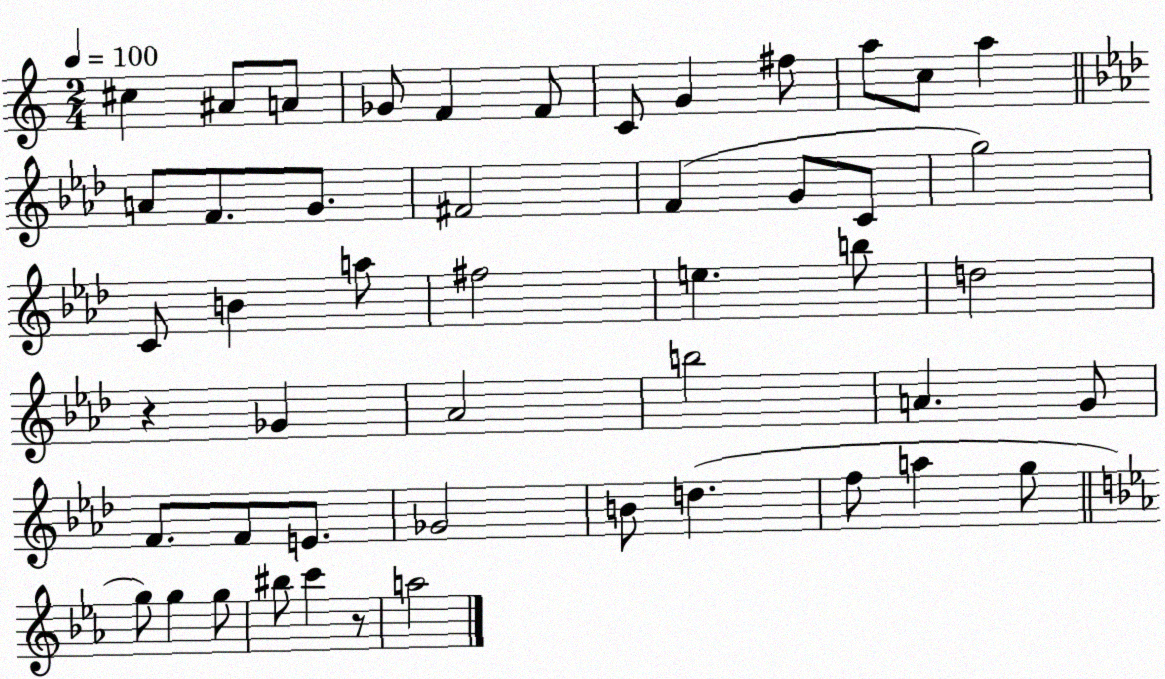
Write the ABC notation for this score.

X:1
T:
M:2/4
L:1/8
Q:1/4=100
K:C
^c2 ^A =A | _G F2 F | C G2 ^f | a c a2 ||
K:Fm
=A F3/2 G3/2 | ^F4 | (F2 G C | g4) |
C =B2 =a | ^f4 | =e3 =b | =d4 |
z2 _G2 | A4 | =b4 | =A3 G |
F3/2 F =E3/2 | _G4 | =B (=d3 | f =a2 g ||
K:Eb
g) g2 g | ^b c'2 z | =a4 |]